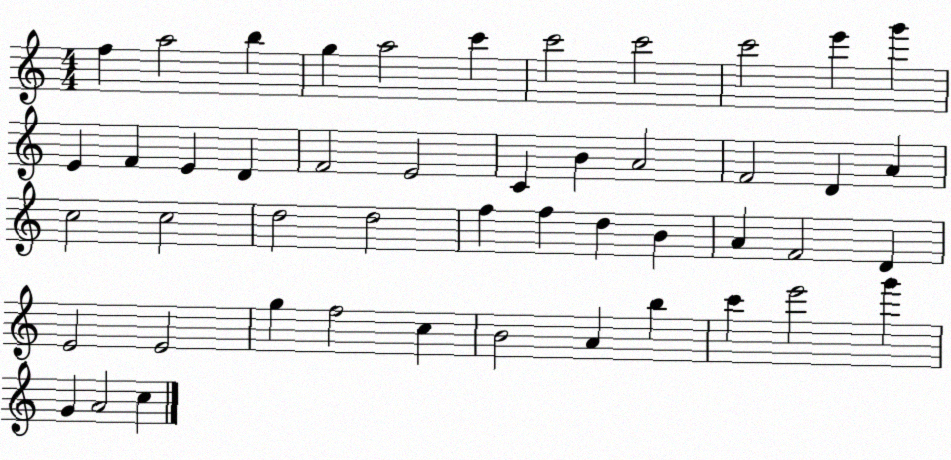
X:1
T:
M:4/4
L:1/8
K:C
f2 a4 b2 | g2 a4 c'2 | c'4 c'4 | c'4 e'2 g'2 |
E2 F2 E2 D2 | F4 E4 | C2 B2 A4 | F4 D2 A2 |
c4 c4 | d4 d4 | f2 f2 d2 B2 | A2 F4 D2 |
E4 E4 | g2 f4 c2 | B4 A2 b2 | c'2 e'4 g'2 |
G2 A4 c2 |]